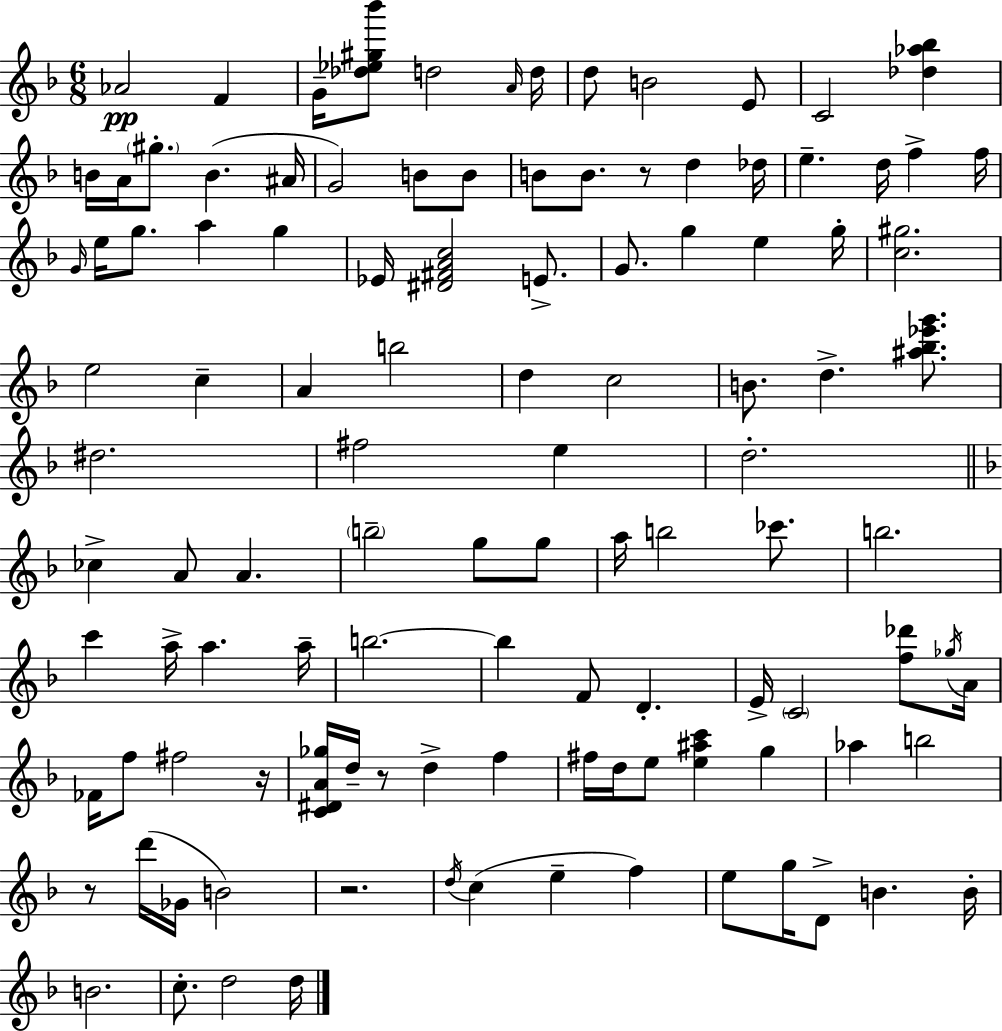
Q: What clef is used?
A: treble